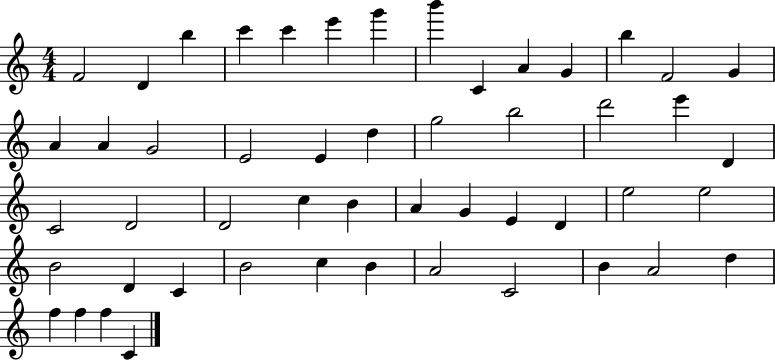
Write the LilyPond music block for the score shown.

{
  \clef treble
  \numericTimeSignature
  \time 4/4
  \key c \major
  f'2 d'4 b''4 | c'''4 c'''4 e'''4 g'''4 | b'''4 c'4 a'4 g'4 | b''4 f'2 g'4 | \break a'4 a'4 g'2 | e'2 e'4 d''4 | g''2 b''2 | d'''2 e'''4 d'4 | \break c'2 d'2 | d'2 c''4 b'4 | a'4 g'4 e'4 d'4 | e''2 e''2 | \break b'2 d'4 c'4 | b'2 c''4 b'4 | a'2 c'2 | b'4 a'2 d''4 | \break f''4 f''4 f''4 c'4 | \bar "|."
}